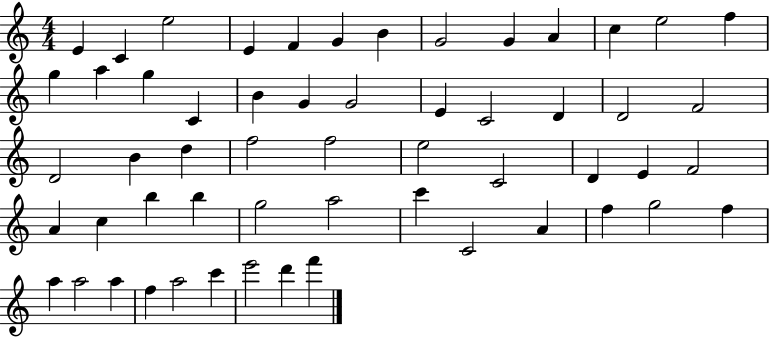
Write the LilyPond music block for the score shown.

{
  \clef treble
  \numericTimeSignature
  \time 4/4
  \key c \major
  e'4 c'4 e''2 | e'4 f'4 g'4 b'4 | g'2 g'4 a'4 | c''4 e''2 f''4 | \break g''4 a''4 g''4 c'4 | b'4 g'4 g'2 | e'4 c'2 d'4 | d'2 f'2 | \break d'2 b'4 d''4 | f''2 f''2 | e''2 c'2 | d'4 e'4 f'2 | \break a'4 c''4 b''4 b''4 | g''2 a''2 | c'''4 c'2 a'4 | f''4 g''2 f''4 | \break a''4 a''2 a''4 | f''4 a''2 c'''4 | e'''2 d'''4 f'''4 | \bar "|."
}